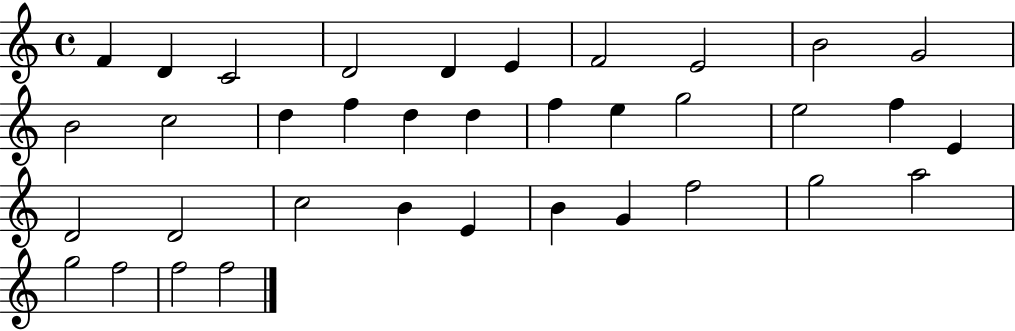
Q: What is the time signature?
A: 4/4